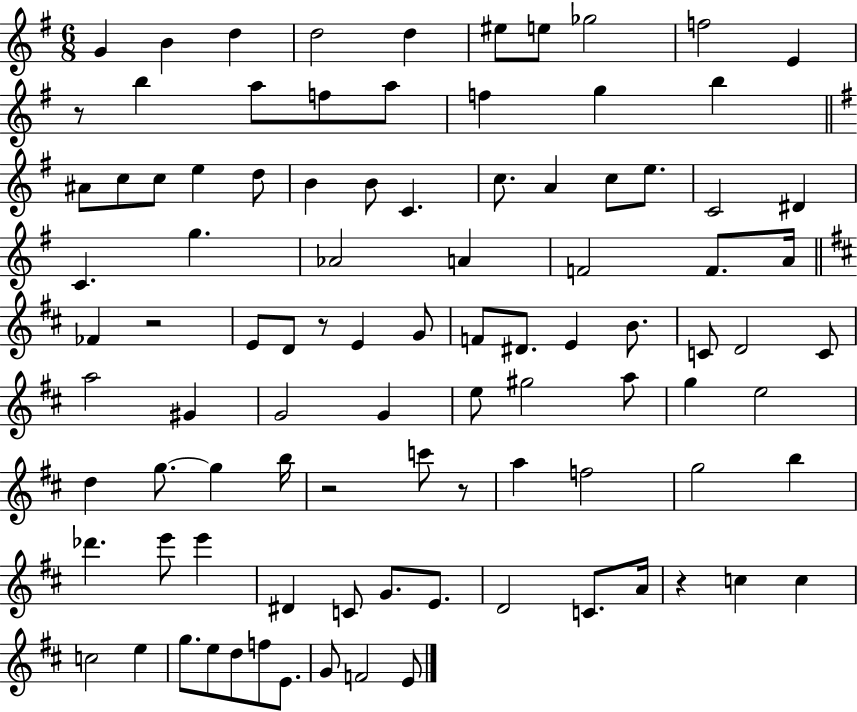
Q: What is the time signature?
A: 6/8